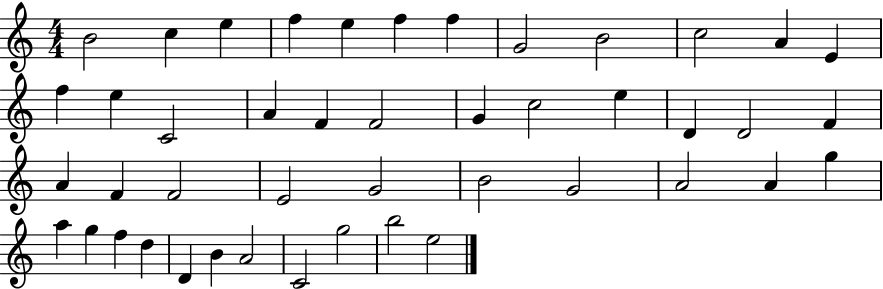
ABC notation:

X:1
T:
M:4/4
L:1/8
K:C
B4 c2 e2 | f2 e2 f2 f2 | G4 B4 | c4 A2 E2 |
f2 e2 C4 | A2 F2 F4 | G2 c4 e2 | D2 D4 F2 |
A2 F2 F4 | E4 G4 | B4 G4 | A4 A2 g2 |
a2 g2 f2 d2 | D2 B2 A4 | C4 g4 | b4 e4 |]